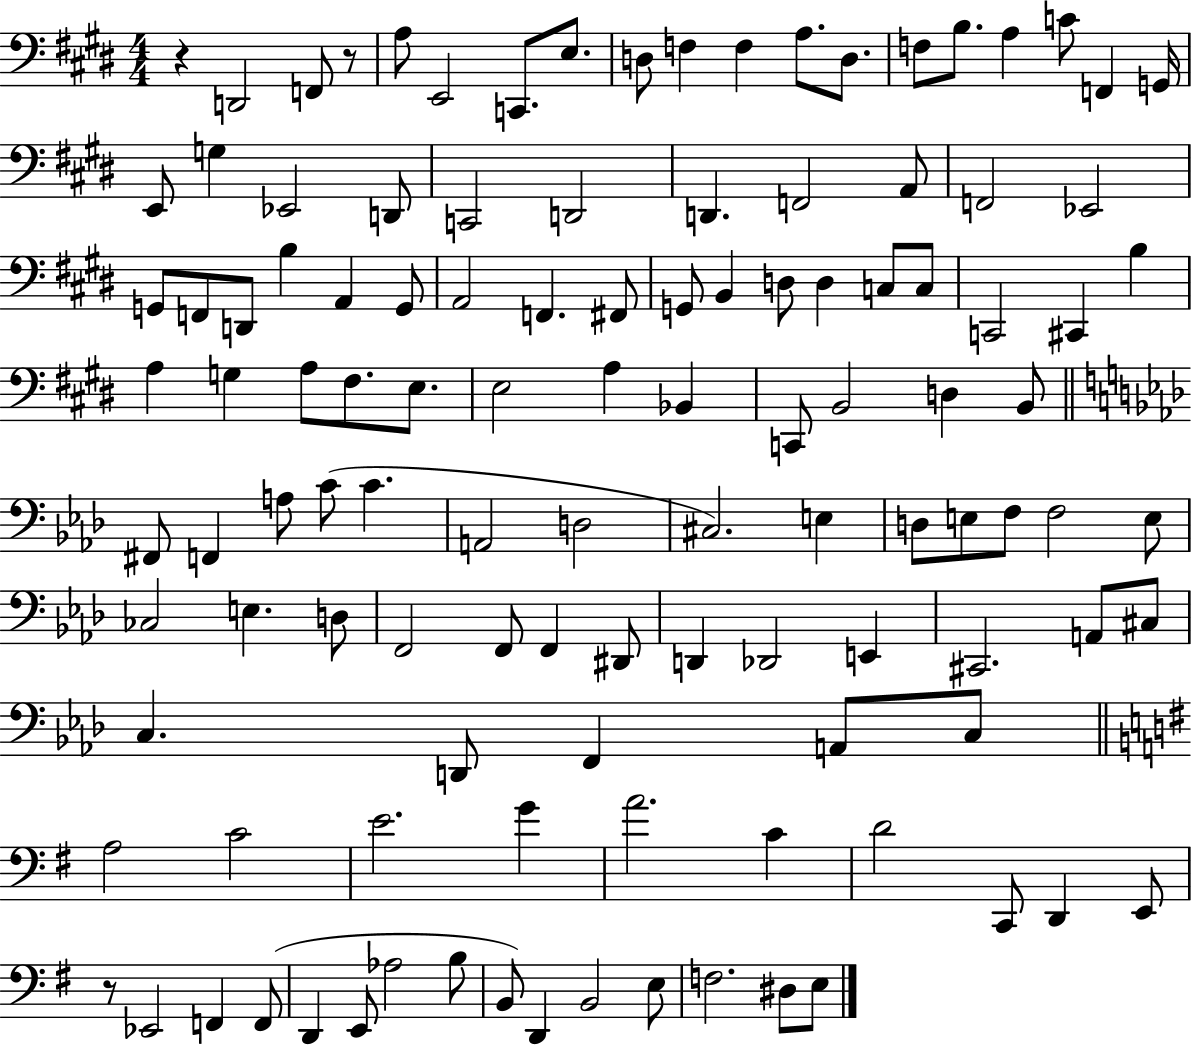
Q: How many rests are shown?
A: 3